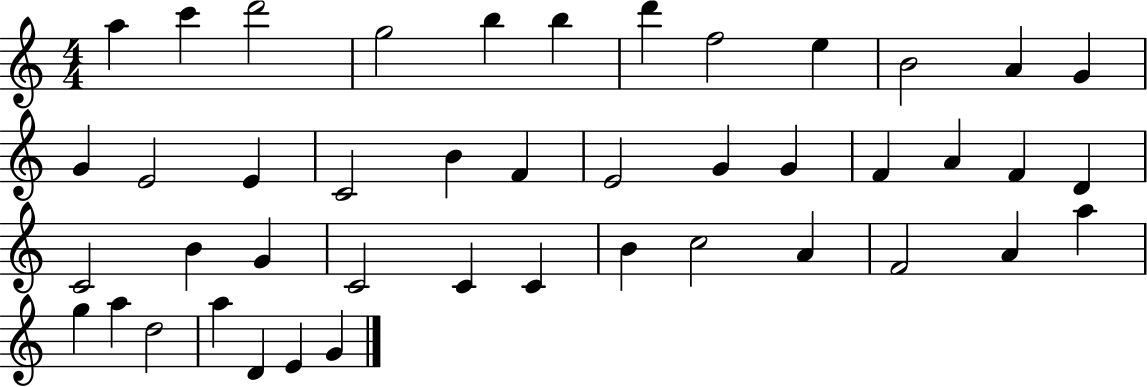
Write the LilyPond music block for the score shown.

{
  \clef treble
  \numericTimeSignature
  \time 4/4
  \key c \major
  a''4 c'''4 d'''2 | g''2 b''4 b''4 | d'''4 f''2 e''4 | b'2 a'4 g'4 | \break g'4 e'2 e'4 | c'2 b'4 f'4 | e'2 g'4 g'4 | f'4 a'4 f'4 d'4 | \break c'2 b'4 g'4 | c'2 c'4 c'4 | b'4 c''2 a'4 | f'2 a'4 a''4 | \break g''4 a''4 d''2 | a''4 d'4 e'4 g'4 | \bar "|."
}